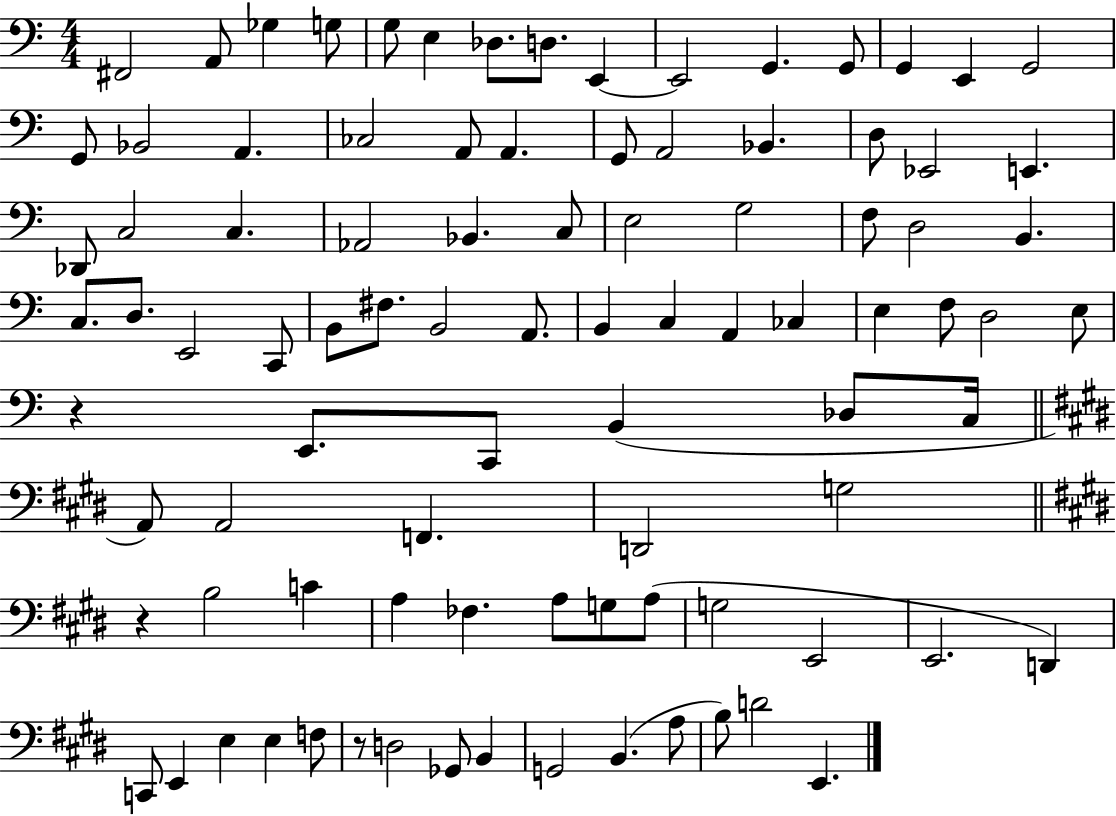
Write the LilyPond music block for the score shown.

{
  \clef bass
  \numericTimeSignature
  \time 4/4
  \key c \major
  fis,2 a,8 ges4 g8 | g8 e4 des8. d8. e,4~ | e,2 g,4. g,8 | g,4 e,4 g,2 | \break g,8 bes,2 a,4. | ces2 a,8 a,4. | g,8 a,2 bes,4. | d8 ees,2 e,4. | \break des,8 c2 c4. | aes,2 bes,4. c8 | e2 g2 | f8 d2 b,4. | \break c8. d8. e,2 c,8 | b,8 fis8. b,2 a,8. | b,4 c4 a,4 ces4 | e4 f8 d2 e8 | \break r4 e,8. c,8 b,4( des8 c16 | \bar "||" \break \key e \major a,8) a,2 f,4. | d,2 g2 | \bar "||" \break \key e \major r4 b2 c'4 | a4 fes4. a8 g8 a8( | g2 e,2 | e,2. d,4) | \break c,8 e,4 e4 e4 f8 | r8 d2 ges,8 b,4 | g,2 b,4.( a8 | b8) d'2 e,4. | \break \bar "|."
}